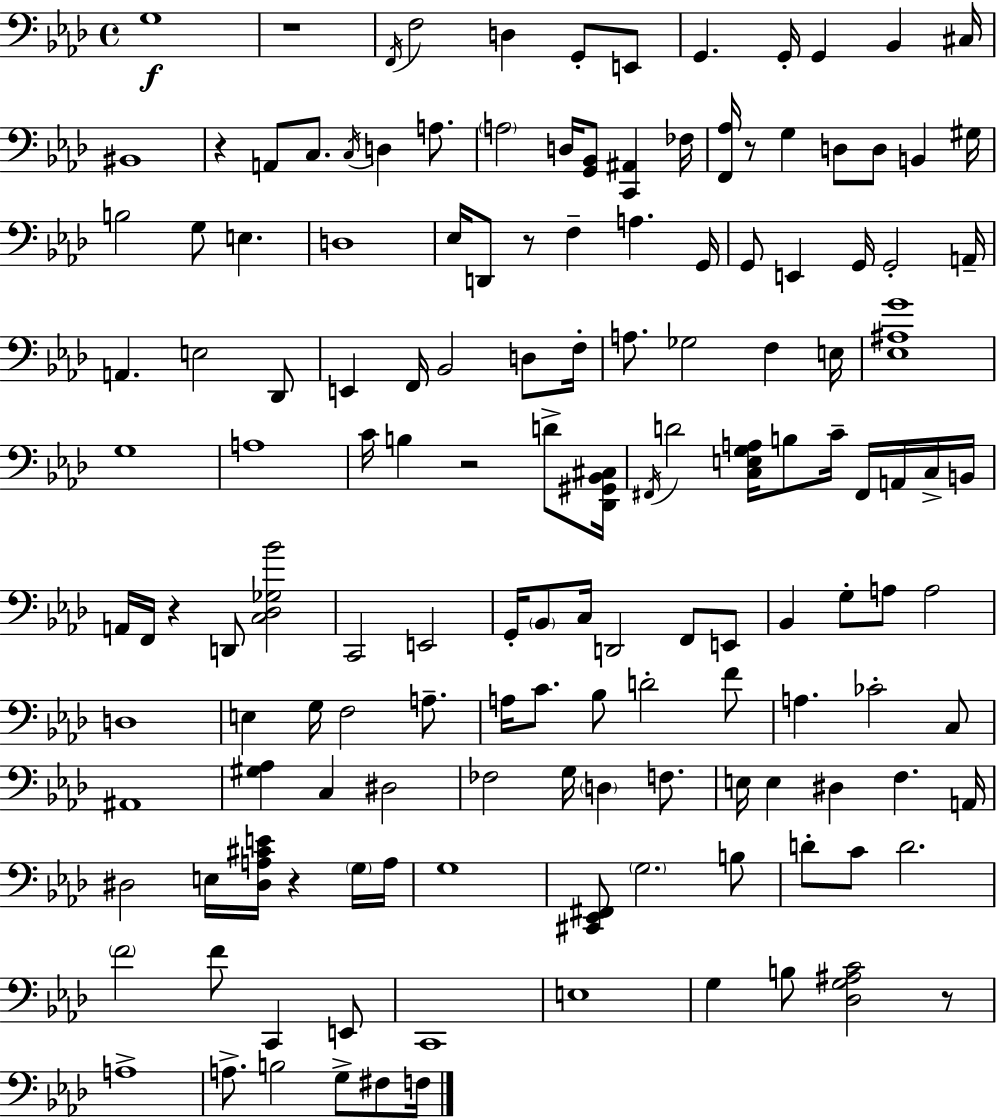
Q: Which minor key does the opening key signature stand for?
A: F minor